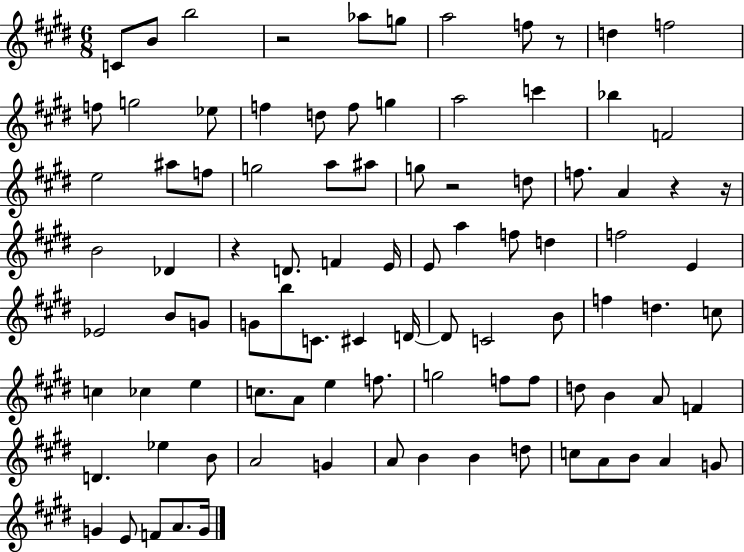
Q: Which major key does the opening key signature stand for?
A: E major